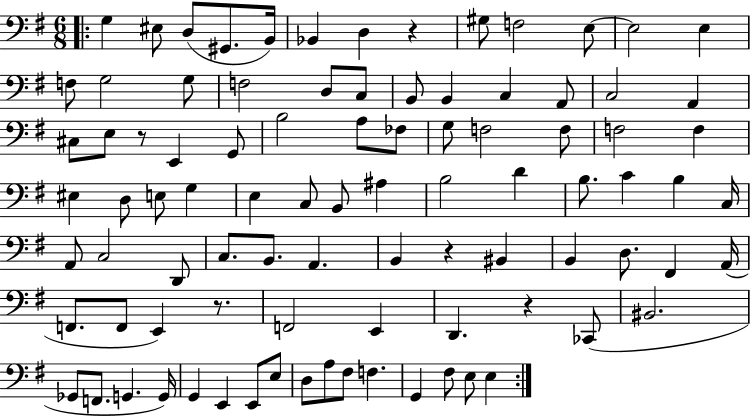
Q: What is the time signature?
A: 6/8